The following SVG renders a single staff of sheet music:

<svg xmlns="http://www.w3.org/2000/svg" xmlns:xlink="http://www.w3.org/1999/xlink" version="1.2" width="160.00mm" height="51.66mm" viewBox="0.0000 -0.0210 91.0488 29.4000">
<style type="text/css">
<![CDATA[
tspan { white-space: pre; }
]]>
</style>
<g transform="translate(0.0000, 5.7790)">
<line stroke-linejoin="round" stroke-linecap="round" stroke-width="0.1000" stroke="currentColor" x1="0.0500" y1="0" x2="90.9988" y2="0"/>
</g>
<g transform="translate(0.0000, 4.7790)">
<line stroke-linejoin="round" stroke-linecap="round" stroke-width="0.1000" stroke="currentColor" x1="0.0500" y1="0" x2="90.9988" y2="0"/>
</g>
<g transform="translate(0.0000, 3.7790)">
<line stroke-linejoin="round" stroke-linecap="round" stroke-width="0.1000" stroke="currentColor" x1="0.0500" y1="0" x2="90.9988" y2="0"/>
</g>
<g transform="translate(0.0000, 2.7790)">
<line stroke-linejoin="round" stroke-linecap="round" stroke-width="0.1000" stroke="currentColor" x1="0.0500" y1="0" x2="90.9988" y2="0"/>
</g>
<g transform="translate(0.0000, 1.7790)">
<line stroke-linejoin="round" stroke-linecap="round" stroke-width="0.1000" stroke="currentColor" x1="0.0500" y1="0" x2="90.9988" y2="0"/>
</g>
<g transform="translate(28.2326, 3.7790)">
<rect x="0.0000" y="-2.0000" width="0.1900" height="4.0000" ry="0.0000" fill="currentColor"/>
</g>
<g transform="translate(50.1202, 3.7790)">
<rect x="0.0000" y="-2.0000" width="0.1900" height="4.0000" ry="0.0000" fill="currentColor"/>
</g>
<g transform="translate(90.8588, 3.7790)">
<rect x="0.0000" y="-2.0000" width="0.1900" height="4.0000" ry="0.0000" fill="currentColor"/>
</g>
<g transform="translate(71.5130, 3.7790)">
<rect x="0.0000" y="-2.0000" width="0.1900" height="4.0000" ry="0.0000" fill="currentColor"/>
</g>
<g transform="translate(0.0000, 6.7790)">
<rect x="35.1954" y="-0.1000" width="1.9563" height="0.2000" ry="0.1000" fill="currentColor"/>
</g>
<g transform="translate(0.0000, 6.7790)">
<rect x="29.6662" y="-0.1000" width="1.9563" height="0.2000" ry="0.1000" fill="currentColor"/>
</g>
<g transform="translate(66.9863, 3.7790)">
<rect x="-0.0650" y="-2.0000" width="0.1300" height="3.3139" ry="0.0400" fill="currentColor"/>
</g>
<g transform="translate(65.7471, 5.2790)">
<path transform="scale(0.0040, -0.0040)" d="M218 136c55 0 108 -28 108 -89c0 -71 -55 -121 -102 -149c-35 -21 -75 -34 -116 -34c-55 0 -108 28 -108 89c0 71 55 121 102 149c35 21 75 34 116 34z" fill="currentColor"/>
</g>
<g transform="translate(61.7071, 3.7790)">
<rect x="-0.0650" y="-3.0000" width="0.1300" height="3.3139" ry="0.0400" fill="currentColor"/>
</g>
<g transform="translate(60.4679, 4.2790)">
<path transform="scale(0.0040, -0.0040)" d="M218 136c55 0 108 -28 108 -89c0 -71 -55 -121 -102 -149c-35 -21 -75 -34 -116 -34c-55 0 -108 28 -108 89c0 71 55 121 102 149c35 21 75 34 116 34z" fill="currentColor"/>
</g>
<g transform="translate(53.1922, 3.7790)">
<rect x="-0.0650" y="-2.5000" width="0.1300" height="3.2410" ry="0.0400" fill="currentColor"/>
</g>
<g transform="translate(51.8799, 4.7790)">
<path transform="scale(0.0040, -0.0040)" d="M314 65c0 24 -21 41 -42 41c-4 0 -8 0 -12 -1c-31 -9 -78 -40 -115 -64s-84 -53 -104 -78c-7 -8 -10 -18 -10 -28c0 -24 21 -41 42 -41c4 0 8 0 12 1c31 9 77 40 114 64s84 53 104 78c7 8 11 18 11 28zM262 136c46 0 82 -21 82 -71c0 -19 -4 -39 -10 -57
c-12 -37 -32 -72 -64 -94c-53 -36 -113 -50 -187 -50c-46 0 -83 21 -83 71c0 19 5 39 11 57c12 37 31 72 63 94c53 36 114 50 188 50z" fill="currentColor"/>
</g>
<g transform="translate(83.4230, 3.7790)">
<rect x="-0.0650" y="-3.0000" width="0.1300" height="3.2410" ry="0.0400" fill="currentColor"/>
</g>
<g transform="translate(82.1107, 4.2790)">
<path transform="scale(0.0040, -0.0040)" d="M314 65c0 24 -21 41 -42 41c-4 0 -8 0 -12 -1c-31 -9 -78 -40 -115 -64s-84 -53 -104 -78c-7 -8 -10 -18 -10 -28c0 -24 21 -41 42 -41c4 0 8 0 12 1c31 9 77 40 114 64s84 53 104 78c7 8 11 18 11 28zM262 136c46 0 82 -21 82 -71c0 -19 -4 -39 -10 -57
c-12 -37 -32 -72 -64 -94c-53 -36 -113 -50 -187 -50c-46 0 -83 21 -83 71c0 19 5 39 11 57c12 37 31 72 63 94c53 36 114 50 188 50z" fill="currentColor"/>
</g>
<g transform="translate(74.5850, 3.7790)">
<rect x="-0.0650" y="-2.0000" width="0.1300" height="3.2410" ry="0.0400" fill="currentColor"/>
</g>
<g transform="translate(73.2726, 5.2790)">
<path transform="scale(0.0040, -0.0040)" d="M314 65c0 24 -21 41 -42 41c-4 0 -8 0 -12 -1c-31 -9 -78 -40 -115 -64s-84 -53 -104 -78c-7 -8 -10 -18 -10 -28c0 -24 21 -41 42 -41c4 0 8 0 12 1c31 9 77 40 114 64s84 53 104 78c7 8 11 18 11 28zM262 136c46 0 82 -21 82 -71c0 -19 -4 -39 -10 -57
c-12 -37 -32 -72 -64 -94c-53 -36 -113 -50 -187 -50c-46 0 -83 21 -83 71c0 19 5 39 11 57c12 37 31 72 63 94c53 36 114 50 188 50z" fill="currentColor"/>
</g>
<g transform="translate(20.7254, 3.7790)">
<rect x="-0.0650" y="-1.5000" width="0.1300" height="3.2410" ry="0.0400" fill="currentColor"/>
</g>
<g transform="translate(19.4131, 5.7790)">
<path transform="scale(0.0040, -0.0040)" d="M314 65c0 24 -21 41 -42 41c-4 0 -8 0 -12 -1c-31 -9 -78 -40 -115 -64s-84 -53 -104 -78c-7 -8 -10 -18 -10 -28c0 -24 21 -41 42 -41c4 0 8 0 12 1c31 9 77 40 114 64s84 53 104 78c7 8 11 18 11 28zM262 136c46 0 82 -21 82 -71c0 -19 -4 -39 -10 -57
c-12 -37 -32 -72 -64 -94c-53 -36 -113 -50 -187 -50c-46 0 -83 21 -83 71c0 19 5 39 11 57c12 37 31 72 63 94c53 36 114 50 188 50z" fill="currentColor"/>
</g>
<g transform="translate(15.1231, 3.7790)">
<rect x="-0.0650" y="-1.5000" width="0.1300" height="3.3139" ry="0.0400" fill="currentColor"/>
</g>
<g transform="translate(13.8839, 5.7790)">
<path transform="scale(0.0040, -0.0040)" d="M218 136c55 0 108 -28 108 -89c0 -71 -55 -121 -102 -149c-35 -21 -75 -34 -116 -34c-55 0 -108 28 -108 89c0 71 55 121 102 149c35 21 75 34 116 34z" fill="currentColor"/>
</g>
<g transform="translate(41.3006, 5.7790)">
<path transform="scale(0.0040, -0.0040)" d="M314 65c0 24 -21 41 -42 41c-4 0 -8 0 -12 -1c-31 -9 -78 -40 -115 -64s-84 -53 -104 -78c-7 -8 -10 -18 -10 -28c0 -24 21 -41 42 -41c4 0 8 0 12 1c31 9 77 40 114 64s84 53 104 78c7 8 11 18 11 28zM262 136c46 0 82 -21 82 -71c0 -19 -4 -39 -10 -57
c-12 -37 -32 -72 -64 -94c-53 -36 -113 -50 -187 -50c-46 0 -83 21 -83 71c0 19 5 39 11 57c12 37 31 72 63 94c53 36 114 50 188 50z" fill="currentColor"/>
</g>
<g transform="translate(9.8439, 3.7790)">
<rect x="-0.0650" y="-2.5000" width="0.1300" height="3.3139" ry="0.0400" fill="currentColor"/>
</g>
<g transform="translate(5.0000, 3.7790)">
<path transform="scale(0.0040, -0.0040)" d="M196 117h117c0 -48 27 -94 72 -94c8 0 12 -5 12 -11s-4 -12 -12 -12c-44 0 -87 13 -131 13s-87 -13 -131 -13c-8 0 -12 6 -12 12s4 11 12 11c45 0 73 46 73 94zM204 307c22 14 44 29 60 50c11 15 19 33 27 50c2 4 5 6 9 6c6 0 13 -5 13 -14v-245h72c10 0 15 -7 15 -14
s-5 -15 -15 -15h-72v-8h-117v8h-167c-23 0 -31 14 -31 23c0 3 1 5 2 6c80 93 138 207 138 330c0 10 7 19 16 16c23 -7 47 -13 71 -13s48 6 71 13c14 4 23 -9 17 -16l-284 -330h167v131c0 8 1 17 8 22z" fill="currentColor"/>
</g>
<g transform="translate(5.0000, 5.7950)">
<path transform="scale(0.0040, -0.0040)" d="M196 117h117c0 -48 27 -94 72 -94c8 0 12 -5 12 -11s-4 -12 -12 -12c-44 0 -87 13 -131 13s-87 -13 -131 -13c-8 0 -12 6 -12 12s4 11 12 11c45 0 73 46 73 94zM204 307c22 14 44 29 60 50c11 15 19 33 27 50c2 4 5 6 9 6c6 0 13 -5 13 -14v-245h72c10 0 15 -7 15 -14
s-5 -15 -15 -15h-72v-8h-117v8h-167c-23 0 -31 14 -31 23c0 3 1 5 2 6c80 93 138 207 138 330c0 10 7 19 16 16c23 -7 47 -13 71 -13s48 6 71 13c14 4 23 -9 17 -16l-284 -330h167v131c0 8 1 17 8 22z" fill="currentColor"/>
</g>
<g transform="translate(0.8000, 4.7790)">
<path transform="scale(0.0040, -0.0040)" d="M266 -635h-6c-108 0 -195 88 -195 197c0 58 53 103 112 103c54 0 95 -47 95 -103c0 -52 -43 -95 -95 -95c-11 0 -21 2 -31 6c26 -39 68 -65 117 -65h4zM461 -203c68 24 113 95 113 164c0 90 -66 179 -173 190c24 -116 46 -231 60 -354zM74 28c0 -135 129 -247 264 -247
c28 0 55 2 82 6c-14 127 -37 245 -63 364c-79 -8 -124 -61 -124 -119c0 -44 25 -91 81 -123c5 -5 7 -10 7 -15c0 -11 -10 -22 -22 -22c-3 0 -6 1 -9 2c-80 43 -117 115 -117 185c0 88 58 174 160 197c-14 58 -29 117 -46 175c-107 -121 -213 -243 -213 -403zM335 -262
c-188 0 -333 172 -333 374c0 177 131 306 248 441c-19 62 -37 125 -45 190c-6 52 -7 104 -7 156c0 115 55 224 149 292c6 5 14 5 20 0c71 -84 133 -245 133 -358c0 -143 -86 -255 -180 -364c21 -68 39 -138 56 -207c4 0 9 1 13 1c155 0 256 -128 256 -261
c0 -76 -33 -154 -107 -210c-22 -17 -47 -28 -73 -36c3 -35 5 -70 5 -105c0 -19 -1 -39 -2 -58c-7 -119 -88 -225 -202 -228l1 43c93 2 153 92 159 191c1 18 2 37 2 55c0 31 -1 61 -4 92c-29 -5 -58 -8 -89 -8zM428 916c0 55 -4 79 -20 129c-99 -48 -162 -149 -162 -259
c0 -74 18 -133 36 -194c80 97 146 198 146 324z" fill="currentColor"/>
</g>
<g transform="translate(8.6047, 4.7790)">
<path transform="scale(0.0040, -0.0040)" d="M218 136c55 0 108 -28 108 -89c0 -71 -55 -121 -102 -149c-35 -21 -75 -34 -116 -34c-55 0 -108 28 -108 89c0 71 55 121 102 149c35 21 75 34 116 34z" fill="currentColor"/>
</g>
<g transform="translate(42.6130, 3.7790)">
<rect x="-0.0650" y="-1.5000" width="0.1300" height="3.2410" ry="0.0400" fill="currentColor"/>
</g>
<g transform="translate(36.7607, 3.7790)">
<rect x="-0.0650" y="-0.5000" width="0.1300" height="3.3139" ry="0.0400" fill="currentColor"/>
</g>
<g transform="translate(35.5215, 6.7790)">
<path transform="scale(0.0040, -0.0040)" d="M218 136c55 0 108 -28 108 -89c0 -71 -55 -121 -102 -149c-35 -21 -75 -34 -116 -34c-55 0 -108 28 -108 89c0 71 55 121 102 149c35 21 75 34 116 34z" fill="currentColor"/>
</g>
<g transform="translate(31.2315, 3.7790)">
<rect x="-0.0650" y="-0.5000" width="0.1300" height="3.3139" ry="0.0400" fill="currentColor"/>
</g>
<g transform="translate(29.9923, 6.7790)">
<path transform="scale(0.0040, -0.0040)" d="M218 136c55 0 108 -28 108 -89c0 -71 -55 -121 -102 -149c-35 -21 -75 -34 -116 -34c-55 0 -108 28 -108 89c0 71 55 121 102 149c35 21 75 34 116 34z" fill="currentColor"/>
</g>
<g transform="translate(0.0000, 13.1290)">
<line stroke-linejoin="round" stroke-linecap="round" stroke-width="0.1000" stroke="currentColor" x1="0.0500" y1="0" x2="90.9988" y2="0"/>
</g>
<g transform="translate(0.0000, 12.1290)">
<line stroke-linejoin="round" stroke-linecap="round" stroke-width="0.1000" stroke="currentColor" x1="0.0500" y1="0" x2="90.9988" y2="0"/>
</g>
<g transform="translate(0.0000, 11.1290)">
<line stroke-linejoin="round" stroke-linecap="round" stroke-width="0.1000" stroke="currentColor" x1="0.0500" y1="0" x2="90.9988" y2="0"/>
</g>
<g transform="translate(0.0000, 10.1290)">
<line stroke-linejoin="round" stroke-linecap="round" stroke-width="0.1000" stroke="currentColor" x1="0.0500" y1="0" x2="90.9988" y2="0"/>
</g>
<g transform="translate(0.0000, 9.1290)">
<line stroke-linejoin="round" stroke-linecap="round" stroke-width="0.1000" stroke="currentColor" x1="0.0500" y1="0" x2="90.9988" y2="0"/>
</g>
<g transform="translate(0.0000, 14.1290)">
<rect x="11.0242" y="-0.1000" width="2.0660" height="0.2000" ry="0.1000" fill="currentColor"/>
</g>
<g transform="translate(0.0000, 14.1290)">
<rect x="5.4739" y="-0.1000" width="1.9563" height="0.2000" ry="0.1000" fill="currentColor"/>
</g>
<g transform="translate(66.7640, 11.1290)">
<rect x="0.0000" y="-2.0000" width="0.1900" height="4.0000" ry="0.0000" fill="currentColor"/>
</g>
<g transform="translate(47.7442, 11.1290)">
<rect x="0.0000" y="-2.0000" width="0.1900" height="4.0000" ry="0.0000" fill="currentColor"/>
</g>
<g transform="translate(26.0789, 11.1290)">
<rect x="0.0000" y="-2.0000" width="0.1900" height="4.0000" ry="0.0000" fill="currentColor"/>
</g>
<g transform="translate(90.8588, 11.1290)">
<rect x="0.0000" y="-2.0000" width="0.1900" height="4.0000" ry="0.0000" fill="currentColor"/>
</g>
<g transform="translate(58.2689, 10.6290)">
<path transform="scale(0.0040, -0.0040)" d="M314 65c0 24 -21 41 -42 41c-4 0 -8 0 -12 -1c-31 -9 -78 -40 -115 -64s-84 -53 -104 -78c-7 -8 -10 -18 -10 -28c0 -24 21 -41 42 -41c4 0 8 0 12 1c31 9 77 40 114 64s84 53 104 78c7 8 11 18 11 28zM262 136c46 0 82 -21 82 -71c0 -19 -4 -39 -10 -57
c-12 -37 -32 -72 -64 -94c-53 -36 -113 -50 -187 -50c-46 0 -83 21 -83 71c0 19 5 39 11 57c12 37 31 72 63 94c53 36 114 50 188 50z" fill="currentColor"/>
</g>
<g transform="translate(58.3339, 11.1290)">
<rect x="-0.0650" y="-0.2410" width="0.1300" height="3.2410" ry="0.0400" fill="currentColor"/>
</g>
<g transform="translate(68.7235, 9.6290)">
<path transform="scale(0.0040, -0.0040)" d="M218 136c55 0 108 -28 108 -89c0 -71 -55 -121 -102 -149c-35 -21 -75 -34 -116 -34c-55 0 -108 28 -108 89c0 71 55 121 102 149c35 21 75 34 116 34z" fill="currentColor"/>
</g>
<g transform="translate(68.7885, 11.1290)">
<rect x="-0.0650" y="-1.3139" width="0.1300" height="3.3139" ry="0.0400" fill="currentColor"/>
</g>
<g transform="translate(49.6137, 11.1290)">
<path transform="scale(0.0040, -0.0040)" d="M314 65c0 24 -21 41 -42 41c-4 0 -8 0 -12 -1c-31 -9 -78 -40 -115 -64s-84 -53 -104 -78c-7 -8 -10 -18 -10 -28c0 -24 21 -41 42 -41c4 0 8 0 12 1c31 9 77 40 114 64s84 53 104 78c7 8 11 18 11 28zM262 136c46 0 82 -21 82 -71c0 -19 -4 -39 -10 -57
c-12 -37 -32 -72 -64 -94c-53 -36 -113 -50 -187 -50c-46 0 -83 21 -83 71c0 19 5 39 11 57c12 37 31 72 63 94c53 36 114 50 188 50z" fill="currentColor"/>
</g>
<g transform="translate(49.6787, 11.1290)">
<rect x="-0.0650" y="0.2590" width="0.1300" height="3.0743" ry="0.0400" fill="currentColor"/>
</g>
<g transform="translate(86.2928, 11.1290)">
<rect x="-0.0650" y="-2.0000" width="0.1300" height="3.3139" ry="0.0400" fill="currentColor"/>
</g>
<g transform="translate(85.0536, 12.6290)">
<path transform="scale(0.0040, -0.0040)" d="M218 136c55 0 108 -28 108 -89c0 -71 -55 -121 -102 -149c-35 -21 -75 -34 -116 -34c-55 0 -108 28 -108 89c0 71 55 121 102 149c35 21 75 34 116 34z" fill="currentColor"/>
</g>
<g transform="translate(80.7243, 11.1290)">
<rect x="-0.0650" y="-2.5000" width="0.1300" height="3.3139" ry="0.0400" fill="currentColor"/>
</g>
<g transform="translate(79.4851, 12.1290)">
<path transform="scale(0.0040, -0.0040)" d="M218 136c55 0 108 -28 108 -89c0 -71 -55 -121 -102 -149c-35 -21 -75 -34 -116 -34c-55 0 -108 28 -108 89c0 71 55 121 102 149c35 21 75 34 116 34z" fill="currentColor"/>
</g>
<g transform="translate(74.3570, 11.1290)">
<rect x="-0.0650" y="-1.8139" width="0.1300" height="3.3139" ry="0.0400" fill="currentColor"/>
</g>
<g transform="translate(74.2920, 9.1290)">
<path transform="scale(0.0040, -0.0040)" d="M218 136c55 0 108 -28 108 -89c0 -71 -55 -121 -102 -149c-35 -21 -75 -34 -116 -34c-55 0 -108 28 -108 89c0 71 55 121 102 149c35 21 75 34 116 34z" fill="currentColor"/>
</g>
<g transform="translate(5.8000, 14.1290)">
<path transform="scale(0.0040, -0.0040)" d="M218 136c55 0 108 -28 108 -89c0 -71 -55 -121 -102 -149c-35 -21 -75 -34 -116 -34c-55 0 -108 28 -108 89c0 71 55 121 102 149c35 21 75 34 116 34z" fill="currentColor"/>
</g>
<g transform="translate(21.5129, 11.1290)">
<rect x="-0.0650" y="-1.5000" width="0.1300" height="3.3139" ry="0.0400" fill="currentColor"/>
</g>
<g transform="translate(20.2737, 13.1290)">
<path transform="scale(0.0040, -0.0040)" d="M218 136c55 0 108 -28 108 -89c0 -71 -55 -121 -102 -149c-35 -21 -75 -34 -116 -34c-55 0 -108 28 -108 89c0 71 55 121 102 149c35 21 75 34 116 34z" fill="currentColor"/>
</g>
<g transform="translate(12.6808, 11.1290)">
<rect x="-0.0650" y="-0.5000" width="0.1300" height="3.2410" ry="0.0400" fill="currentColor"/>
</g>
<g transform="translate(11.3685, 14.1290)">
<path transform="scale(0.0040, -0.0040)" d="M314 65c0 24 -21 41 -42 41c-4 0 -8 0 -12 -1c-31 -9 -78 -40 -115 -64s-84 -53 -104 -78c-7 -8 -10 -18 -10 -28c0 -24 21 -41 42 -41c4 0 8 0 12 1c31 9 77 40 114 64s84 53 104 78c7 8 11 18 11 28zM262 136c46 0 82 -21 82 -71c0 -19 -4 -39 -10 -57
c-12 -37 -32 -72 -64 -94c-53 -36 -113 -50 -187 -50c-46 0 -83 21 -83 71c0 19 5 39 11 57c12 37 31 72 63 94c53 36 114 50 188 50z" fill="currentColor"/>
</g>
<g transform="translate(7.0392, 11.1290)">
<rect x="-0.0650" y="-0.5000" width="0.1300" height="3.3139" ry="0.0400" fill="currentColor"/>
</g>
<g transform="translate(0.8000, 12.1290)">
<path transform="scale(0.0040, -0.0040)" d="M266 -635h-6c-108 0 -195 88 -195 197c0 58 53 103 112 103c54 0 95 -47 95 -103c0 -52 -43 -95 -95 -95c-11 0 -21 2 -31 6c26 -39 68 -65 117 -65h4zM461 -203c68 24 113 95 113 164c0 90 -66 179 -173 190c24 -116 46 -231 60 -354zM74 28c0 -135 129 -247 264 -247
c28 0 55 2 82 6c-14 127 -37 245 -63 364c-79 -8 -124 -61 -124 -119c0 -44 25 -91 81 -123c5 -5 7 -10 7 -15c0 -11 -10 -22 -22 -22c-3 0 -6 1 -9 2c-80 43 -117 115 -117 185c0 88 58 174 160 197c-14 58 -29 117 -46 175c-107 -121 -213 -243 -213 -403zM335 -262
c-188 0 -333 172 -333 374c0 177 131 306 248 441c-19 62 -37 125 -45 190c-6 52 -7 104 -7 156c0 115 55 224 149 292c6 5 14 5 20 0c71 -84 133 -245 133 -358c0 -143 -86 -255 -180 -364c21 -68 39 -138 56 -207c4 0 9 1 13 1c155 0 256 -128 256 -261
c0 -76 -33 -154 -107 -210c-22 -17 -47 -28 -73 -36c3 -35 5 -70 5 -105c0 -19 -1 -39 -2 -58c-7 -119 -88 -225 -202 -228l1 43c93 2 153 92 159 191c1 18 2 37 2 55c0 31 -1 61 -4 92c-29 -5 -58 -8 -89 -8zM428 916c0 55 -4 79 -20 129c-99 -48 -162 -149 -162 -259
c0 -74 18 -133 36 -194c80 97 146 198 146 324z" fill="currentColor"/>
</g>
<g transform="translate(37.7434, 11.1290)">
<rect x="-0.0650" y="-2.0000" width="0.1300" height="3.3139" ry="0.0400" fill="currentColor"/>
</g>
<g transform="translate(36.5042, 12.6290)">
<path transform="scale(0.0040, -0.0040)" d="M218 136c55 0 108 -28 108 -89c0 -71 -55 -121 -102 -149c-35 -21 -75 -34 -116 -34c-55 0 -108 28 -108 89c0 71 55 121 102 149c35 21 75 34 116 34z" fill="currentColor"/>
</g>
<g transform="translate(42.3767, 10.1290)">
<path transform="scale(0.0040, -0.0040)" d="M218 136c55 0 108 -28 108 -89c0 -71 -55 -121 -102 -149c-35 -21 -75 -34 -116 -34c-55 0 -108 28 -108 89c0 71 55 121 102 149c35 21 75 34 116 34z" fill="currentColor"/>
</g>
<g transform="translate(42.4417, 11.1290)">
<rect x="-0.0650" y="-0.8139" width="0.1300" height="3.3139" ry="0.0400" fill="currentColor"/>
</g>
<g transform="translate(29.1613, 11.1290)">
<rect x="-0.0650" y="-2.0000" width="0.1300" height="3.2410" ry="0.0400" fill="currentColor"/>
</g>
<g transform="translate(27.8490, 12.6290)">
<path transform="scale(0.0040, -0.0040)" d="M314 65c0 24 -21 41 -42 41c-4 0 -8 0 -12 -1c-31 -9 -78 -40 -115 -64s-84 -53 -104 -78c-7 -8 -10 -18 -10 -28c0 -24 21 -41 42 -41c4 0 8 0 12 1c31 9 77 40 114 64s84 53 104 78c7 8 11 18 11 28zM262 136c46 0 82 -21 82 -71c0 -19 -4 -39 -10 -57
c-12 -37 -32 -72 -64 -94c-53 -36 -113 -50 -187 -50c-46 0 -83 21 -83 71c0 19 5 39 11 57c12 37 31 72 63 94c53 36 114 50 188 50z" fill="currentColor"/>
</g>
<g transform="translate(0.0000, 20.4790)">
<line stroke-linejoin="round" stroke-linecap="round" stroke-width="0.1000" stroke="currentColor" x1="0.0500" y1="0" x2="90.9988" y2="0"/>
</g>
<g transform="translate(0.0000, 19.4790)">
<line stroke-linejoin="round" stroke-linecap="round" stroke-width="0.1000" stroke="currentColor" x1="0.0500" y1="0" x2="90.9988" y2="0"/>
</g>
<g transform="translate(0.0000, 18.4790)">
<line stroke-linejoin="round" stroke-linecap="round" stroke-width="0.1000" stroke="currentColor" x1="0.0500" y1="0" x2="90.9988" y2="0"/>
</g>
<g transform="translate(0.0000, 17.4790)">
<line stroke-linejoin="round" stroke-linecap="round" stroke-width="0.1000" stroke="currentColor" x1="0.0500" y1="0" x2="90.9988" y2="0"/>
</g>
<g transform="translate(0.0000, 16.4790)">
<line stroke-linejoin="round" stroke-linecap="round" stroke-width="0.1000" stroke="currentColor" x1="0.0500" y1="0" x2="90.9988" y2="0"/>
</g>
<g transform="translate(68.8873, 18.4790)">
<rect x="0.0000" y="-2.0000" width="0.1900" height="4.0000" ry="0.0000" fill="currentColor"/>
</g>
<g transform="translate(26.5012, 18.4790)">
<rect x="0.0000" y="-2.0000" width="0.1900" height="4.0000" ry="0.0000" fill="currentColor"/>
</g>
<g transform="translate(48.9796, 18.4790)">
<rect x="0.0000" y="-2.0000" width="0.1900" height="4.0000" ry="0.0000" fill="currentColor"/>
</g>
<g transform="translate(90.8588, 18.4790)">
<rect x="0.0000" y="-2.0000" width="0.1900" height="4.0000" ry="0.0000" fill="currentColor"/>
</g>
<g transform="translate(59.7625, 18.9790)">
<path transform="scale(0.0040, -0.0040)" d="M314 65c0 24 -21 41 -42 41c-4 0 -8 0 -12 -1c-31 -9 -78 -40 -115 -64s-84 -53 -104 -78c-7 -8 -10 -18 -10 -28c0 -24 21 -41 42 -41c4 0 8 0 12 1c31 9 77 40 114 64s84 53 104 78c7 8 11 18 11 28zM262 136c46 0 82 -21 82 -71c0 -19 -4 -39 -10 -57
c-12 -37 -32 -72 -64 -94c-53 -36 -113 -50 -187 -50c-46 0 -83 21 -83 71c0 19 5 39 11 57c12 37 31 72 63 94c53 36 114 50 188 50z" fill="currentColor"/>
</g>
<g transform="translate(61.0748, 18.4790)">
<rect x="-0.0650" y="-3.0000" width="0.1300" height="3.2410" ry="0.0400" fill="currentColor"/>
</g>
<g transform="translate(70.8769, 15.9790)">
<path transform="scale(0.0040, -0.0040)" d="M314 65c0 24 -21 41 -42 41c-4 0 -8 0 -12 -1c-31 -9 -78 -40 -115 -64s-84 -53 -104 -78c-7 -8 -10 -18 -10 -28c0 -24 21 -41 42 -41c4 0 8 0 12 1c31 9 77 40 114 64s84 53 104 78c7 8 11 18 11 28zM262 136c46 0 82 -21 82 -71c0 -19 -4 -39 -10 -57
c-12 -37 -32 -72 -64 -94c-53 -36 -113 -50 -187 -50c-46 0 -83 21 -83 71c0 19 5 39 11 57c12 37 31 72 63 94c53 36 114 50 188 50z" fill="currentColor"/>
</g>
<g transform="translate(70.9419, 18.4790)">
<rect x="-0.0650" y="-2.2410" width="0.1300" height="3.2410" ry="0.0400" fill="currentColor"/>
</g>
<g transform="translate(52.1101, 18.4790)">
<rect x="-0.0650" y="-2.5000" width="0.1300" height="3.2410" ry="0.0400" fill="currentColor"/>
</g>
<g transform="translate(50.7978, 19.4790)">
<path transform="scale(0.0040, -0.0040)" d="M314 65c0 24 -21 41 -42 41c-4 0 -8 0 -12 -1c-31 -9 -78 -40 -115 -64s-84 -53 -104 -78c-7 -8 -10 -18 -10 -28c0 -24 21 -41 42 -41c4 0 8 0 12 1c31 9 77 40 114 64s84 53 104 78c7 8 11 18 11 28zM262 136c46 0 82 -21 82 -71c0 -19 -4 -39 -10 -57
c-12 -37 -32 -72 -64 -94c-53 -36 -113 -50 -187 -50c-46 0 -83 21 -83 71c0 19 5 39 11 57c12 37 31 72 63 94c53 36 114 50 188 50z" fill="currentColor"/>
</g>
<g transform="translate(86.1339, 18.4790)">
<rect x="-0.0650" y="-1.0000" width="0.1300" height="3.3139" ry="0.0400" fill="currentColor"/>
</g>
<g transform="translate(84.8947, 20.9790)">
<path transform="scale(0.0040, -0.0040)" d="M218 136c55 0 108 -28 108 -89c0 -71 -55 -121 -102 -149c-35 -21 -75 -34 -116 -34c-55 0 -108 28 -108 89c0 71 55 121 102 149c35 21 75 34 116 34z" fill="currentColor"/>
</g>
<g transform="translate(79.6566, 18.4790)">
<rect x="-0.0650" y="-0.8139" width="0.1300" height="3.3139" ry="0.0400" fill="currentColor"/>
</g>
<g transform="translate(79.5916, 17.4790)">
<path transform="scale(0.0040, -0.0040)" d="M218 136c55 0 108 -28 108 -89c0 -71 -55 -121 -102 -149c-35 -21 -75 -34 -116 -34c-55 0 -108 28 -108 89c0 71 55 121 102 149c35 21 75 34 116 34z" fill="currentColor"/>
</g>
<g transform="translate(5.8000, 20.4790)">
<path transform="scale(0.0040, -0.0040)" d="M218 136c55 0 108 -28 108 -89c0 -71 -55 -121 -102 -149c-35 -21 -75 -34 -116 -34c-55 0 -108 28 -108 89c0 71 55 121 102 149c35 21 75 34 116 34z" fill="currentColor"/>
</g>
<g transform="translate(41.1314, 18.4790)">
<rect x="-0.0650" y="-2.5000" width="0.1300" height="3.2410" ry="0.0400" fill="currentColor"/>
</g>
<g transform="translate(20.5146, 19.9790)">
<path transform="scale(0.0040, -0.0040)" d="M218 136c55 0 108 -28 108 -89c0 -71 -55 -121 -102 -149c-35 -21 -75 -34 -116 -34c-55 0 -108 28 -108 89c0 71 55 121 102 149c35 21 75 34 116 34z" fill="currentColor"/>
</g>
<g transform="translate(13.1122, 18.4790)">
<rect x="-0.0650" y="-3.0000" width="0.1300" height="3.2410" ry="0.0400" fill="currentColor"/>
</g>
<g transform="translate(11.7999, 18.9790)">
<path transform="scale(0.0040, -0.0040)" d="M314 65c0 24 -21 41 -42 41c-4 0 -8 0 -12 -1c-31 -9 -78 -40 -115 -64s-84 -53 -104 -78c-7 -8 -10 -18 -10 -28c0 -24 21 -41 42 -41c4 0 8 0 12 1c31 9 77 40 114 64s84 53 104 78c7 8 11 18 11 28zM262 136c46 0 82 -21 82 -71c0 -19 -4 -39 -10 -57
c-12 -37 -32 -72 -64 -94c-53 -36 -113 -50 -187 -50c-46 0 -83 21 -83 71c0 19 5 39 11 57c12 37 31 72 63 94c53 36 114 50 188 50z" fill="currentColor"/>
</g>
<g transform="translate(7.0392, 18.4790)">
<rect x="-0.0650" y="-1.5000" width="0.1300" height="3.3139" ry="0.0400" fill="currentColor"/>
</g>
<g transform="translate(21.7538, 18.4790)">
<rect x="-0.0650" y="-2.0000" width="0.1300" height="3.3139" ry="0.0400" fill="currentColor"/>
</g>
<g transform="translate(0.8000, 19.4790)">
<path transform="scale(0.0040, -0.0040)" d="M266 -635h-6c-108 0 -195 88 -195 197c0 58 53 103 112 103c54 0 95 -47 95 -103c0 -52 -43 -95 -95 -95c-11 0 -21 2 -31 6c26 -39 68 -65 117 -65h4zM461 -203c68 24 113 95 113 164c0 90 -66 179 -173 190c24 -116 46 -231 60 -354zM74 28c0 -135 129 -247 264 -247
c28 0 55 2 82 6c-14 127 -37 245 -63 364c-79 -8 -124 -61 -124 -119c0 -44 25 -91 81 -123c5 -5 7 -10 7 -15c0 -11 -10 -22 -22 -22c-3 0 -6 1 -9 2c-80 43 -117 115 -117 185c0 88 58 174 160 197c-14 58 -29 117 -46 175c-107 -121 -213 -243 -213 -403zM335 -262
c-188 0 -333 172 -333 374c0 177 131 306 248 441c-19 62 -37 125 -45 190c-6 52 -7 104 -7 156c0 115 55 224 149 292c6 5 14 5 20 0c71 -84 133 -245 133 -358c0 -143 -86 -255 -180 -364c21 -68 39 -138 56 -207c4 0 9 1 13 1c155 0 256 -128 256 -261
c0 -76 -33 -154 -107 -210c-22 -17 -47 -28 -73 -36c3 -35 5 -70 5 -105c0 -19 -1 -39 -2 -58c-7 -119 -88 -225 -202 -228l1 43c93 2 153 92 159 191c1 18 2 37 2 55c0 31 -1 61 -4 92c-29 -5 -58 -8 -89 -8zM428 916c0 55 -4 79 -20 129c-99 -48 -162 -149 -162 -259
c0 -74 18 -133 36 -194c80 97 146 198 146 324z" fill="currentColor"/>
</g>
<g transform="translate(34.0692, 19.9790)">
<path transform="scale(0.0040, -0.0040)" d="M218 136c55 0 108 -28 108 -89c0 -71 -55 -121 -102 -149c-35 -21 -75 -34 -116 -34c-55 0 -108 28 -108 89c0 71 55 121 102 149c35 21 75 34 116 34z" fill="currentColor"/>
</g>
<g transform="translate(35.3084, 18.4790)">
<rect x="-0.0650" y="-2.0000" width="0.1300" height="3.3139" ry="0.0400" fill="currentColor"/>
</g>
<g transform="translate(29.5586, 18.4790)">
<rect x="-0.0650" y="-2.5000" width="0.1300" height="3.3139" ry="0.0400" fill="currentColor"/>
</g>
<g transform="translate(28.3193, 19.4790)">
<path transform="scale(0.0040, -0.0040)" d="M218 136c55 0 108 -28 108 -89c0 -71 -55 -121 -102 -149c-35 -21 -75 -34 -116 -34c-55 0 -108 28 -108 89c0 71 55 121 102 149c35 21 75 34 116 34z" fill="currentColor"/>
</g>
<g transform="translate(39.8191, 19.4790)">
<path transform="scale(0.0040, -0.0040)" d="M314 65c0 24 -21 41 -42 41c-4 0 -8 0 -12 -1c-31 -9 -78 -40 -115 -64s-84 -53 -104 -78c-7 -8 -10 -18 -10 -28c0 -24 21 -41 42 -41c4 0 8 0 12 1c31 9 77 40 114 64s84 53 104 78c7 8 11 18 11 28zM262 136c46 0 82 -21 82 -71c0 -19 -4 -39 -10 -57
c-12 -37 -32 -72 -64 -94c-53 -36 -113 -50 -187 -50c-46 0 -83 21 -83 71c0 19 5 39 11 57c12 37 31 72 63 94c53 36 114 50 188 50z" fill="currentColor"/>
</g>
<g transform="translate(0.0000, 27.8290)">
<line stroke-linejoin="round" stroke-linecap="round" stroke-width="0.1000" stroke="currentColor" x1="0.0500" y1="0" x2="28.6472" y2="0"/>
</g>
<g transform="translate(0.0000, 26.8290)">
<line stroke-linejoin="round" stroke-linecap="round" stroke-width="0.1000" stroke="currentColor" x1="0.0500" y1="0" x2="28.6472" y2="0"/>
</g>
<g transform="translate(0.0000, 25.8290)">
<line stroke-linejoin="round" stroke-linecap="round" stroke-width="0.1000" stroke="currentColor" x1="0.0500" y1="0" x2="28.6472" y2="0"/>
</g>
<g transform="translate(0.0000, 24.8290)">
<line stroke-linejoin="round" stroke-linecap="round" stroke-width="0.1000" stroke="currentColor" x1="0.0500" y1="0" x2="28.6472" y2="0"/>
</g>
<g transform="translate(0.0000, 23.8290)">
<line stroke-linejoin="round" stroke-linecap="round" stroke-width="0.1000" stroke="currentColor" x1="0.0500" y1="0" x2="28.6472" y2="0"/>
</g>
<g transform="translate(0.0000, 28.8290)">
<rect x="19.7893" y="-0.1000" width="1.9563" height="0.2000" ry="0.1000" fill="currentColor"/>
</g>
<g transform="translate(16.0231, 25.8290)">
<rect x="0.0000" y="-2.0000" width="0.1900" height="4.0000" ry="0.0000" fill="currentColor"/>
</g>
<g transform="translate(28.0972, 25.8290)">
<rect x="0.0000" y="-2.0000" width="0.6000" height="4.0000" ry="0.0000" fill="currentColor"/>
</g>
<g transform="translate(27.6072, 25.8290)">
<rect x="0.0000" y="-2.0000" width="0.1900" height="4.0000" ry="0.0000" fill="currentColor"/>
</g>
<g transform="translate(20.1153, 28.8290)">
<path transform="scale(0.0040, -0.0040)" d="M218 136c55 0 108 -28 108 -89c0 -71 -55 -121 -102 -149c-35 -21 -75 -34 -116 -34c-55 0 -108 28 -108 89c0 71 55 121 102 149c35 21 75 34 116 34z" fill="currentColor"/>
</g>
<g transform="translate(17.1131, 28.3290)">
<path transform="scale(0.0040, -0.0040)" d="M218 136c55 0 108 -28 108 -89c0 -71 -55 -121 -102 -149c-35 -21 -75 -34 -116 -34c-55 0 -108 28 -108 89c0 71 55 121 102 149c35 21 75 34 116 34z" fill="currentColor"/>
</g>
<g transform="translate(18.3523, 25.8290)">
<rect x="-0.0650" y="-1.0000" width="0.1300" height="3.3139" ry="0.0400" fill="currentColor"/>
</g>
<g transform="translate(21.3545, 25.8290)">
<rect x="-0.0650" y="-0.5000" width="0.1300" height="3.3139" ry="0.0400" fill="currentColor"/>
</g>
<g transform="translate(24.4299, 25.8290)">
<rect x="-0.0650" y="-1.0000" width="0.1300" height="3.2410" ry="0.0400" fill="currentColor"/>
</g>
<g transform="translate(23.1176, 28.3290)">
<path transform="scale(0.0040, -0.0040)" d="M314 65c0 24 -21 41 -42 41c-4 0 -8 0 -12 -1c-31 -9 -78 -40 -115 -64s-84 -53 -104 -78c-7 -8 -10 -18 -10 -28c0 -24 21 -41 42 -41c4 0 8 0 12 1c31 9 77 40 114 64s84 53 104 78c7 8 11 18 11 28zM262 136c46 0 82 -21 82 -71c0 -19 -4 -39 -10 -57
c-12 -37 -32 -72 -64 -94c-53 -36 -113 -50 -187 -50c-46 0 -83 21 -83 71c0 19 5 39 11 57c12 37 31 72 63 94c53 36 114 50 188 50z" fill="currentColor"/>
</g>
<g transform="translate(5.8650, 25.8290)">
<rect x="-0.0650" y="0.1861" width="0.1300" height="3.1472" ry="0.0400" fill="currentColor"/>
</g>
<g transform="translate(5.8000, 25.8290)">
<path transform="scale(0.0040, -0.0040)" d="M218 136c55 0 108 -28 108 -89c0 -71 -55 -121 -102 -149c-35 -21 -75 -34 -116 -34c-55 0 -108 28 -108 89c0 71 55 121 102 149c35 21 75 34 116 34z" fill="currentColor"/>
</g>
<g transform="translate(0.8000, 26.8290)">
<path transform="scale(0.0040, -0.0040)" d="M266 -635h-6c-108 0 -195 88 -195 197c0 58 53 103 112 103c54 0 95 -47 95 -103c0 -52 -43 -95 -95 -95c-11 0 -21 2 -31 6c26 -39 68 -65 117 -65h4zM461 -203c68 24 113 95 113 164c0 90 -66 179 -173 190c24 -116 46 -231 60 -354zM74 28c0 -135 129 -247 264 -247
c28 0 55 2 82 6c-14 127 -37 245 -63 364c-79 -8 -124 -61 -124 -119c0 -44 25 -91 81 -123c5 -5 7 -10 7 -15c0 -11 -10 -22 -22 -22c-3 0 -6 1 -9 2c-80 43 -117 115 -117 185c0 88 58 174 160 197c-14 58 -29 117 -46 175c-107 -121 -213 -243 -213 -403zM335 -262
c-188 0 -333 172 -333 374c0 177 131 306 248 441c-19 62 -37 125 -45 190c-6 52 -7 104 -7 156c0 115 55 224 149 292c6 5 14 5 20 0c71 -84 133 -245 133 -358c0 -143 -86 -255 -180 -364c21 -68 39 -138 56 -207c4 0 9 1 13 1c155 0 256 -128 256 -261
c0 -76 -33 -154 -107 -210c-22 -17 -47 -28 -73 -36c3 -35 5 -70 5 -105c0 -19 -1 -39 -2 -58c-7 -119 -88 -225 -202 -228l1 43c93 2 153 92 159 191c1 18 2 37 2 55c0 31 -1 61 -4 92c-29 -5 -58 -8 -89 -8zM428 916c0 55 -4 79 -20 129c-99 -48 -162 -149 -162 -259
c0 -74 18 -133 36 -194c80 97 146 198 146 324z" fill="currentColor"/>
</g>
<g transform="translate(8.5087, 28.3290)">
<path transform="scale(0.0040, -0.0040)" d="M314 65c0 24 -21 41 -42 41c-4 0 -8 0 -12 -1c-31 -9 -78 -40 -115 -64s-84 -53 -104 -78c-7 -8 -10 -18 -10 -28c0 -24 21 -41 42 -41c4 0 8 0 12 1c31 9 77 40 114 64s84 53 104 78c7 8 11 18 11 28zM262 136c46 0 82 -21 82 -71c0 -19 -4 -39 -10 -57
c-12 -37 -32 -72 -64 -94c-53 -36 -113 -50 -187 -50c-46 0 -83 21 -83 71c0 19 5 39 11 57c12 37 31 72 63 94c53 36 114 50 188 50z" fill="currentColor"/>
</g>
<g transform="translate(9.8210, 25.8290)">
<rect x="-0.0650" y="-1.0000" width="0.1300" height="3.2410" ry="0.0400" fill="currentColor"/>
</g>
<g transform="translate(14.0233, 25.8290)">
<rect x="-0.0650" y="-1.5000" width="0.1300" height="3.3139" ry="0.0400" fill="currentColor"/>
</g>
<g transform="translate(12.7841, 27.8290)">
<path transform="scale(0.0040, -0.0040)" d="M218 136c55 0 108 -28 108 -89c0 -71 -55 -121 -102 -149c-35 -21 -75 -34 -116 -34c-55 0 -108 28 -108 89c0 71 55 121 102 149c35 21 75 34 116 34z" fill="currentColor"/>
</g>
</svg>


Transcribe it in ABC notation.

X:1
T:
M:4/4
L:1/8
K:C
G2 E2 E4 | C2 C2 E4 | G4 A2 F2 | F4 A4 |
C2 C4 E2 | F4 F2 d2 | B4 c4 | e2 f2 G2 F2 |
E2 A4 F2 | G2 F2 G4 | G4 A4 | g4 d2 D2 |
B2 D4 E2 | D2 C2 D4 |]